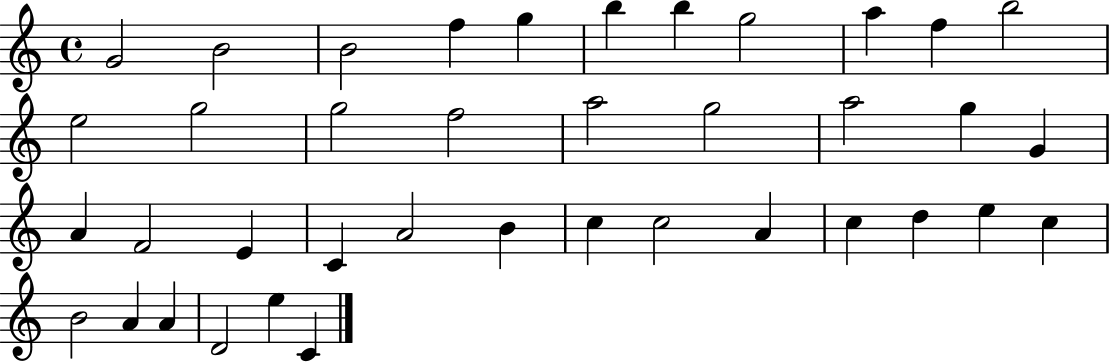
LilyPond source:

{
  \clef treble
  \time 4/4
  \defaultTimeSignature
  \key c \major
  g'2 b'2 | b'2 f''4 g''4 | b''4 b''4 g''2 | a''4 f''4 b''2 | \break e''2 g''2 | g''2 f''2 | a''2 g''2 | a''2 g''4 g'4 | \break a'4 f'2 e'4 | c'4 a'2 b'4 | c''4 c''2 a'4 | c''4 d''4 e''4 c''4 | \break b'2 a'4 a'4 | d'2 e''4 c'4 | \bar "|."
}